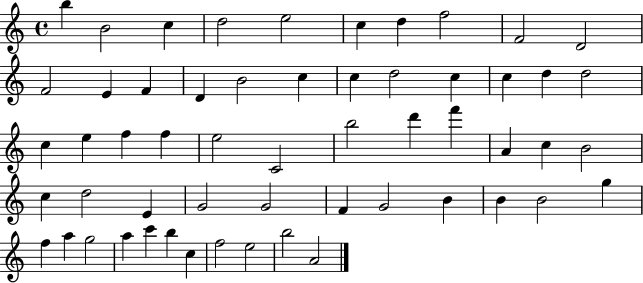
{
  \clef treble
  \time 4/4
  \defaultTimeSignature
  \key c \major
  b''4 b'2 c''4 | d''2 e''2 | c''4 d''4 f''2 | f'2 d'2 | \break f'2 e'4 f'4 | d'4 b'2 c''4 | c''4 d''2 c''4 | c''4 d''4 d''2 | \break c''4 e''4 f''4 f''4 | e''2 c'2 | b''2 d'''4 f'''4 | a'4 c''4 b'2 | \break c''4 d''2 e'4 | g'2 g'2 | f'4 g'2 b'4 | b'4 b'2 g''4 | \break f''4 a''4 g''2 | a''4 c'''4 b''4 c''4 | f''2 e''2 | b''2 a'2 | \break \bar "|."
}